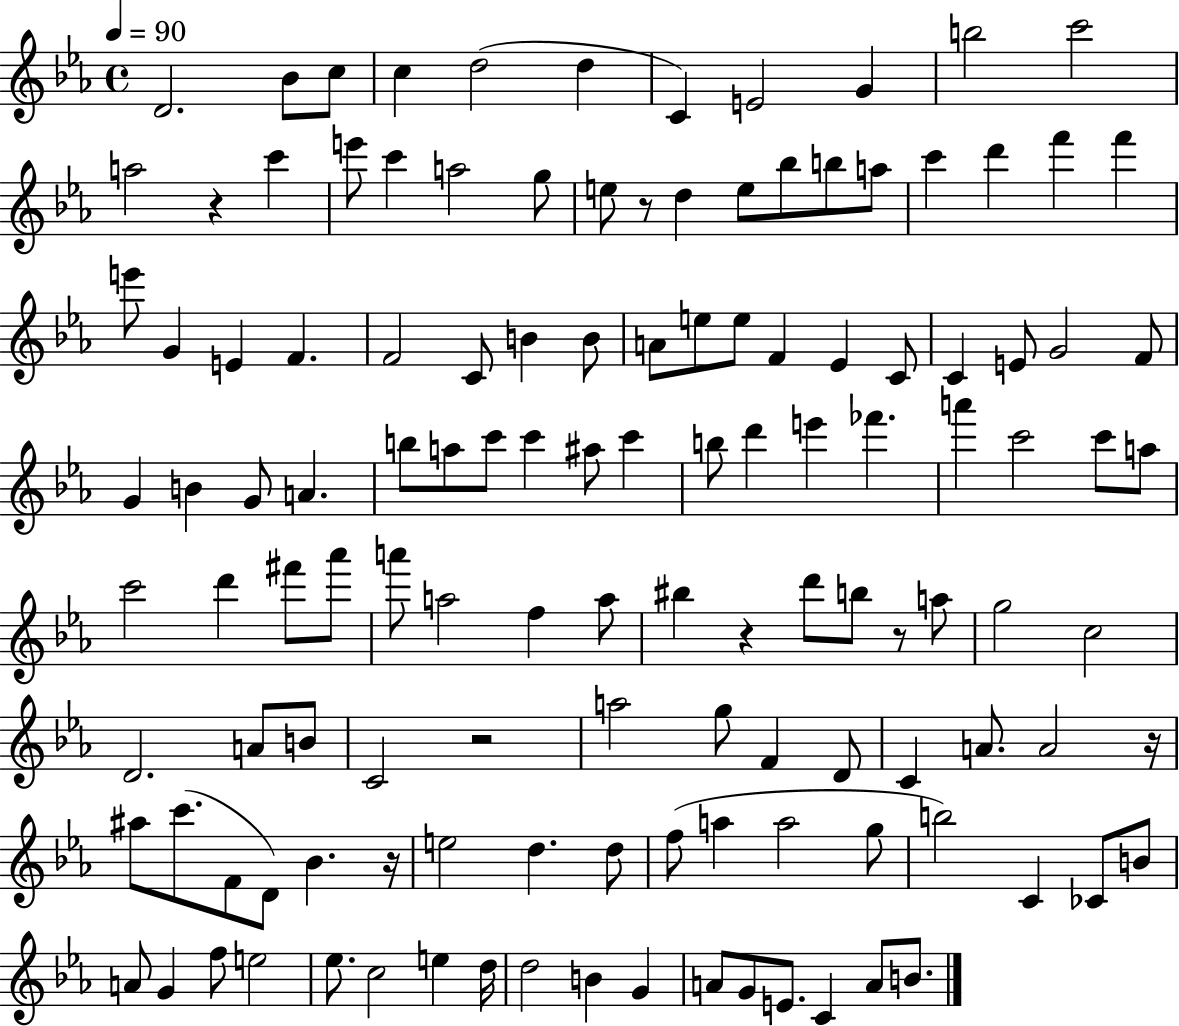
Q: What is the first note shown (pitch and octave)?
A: D4